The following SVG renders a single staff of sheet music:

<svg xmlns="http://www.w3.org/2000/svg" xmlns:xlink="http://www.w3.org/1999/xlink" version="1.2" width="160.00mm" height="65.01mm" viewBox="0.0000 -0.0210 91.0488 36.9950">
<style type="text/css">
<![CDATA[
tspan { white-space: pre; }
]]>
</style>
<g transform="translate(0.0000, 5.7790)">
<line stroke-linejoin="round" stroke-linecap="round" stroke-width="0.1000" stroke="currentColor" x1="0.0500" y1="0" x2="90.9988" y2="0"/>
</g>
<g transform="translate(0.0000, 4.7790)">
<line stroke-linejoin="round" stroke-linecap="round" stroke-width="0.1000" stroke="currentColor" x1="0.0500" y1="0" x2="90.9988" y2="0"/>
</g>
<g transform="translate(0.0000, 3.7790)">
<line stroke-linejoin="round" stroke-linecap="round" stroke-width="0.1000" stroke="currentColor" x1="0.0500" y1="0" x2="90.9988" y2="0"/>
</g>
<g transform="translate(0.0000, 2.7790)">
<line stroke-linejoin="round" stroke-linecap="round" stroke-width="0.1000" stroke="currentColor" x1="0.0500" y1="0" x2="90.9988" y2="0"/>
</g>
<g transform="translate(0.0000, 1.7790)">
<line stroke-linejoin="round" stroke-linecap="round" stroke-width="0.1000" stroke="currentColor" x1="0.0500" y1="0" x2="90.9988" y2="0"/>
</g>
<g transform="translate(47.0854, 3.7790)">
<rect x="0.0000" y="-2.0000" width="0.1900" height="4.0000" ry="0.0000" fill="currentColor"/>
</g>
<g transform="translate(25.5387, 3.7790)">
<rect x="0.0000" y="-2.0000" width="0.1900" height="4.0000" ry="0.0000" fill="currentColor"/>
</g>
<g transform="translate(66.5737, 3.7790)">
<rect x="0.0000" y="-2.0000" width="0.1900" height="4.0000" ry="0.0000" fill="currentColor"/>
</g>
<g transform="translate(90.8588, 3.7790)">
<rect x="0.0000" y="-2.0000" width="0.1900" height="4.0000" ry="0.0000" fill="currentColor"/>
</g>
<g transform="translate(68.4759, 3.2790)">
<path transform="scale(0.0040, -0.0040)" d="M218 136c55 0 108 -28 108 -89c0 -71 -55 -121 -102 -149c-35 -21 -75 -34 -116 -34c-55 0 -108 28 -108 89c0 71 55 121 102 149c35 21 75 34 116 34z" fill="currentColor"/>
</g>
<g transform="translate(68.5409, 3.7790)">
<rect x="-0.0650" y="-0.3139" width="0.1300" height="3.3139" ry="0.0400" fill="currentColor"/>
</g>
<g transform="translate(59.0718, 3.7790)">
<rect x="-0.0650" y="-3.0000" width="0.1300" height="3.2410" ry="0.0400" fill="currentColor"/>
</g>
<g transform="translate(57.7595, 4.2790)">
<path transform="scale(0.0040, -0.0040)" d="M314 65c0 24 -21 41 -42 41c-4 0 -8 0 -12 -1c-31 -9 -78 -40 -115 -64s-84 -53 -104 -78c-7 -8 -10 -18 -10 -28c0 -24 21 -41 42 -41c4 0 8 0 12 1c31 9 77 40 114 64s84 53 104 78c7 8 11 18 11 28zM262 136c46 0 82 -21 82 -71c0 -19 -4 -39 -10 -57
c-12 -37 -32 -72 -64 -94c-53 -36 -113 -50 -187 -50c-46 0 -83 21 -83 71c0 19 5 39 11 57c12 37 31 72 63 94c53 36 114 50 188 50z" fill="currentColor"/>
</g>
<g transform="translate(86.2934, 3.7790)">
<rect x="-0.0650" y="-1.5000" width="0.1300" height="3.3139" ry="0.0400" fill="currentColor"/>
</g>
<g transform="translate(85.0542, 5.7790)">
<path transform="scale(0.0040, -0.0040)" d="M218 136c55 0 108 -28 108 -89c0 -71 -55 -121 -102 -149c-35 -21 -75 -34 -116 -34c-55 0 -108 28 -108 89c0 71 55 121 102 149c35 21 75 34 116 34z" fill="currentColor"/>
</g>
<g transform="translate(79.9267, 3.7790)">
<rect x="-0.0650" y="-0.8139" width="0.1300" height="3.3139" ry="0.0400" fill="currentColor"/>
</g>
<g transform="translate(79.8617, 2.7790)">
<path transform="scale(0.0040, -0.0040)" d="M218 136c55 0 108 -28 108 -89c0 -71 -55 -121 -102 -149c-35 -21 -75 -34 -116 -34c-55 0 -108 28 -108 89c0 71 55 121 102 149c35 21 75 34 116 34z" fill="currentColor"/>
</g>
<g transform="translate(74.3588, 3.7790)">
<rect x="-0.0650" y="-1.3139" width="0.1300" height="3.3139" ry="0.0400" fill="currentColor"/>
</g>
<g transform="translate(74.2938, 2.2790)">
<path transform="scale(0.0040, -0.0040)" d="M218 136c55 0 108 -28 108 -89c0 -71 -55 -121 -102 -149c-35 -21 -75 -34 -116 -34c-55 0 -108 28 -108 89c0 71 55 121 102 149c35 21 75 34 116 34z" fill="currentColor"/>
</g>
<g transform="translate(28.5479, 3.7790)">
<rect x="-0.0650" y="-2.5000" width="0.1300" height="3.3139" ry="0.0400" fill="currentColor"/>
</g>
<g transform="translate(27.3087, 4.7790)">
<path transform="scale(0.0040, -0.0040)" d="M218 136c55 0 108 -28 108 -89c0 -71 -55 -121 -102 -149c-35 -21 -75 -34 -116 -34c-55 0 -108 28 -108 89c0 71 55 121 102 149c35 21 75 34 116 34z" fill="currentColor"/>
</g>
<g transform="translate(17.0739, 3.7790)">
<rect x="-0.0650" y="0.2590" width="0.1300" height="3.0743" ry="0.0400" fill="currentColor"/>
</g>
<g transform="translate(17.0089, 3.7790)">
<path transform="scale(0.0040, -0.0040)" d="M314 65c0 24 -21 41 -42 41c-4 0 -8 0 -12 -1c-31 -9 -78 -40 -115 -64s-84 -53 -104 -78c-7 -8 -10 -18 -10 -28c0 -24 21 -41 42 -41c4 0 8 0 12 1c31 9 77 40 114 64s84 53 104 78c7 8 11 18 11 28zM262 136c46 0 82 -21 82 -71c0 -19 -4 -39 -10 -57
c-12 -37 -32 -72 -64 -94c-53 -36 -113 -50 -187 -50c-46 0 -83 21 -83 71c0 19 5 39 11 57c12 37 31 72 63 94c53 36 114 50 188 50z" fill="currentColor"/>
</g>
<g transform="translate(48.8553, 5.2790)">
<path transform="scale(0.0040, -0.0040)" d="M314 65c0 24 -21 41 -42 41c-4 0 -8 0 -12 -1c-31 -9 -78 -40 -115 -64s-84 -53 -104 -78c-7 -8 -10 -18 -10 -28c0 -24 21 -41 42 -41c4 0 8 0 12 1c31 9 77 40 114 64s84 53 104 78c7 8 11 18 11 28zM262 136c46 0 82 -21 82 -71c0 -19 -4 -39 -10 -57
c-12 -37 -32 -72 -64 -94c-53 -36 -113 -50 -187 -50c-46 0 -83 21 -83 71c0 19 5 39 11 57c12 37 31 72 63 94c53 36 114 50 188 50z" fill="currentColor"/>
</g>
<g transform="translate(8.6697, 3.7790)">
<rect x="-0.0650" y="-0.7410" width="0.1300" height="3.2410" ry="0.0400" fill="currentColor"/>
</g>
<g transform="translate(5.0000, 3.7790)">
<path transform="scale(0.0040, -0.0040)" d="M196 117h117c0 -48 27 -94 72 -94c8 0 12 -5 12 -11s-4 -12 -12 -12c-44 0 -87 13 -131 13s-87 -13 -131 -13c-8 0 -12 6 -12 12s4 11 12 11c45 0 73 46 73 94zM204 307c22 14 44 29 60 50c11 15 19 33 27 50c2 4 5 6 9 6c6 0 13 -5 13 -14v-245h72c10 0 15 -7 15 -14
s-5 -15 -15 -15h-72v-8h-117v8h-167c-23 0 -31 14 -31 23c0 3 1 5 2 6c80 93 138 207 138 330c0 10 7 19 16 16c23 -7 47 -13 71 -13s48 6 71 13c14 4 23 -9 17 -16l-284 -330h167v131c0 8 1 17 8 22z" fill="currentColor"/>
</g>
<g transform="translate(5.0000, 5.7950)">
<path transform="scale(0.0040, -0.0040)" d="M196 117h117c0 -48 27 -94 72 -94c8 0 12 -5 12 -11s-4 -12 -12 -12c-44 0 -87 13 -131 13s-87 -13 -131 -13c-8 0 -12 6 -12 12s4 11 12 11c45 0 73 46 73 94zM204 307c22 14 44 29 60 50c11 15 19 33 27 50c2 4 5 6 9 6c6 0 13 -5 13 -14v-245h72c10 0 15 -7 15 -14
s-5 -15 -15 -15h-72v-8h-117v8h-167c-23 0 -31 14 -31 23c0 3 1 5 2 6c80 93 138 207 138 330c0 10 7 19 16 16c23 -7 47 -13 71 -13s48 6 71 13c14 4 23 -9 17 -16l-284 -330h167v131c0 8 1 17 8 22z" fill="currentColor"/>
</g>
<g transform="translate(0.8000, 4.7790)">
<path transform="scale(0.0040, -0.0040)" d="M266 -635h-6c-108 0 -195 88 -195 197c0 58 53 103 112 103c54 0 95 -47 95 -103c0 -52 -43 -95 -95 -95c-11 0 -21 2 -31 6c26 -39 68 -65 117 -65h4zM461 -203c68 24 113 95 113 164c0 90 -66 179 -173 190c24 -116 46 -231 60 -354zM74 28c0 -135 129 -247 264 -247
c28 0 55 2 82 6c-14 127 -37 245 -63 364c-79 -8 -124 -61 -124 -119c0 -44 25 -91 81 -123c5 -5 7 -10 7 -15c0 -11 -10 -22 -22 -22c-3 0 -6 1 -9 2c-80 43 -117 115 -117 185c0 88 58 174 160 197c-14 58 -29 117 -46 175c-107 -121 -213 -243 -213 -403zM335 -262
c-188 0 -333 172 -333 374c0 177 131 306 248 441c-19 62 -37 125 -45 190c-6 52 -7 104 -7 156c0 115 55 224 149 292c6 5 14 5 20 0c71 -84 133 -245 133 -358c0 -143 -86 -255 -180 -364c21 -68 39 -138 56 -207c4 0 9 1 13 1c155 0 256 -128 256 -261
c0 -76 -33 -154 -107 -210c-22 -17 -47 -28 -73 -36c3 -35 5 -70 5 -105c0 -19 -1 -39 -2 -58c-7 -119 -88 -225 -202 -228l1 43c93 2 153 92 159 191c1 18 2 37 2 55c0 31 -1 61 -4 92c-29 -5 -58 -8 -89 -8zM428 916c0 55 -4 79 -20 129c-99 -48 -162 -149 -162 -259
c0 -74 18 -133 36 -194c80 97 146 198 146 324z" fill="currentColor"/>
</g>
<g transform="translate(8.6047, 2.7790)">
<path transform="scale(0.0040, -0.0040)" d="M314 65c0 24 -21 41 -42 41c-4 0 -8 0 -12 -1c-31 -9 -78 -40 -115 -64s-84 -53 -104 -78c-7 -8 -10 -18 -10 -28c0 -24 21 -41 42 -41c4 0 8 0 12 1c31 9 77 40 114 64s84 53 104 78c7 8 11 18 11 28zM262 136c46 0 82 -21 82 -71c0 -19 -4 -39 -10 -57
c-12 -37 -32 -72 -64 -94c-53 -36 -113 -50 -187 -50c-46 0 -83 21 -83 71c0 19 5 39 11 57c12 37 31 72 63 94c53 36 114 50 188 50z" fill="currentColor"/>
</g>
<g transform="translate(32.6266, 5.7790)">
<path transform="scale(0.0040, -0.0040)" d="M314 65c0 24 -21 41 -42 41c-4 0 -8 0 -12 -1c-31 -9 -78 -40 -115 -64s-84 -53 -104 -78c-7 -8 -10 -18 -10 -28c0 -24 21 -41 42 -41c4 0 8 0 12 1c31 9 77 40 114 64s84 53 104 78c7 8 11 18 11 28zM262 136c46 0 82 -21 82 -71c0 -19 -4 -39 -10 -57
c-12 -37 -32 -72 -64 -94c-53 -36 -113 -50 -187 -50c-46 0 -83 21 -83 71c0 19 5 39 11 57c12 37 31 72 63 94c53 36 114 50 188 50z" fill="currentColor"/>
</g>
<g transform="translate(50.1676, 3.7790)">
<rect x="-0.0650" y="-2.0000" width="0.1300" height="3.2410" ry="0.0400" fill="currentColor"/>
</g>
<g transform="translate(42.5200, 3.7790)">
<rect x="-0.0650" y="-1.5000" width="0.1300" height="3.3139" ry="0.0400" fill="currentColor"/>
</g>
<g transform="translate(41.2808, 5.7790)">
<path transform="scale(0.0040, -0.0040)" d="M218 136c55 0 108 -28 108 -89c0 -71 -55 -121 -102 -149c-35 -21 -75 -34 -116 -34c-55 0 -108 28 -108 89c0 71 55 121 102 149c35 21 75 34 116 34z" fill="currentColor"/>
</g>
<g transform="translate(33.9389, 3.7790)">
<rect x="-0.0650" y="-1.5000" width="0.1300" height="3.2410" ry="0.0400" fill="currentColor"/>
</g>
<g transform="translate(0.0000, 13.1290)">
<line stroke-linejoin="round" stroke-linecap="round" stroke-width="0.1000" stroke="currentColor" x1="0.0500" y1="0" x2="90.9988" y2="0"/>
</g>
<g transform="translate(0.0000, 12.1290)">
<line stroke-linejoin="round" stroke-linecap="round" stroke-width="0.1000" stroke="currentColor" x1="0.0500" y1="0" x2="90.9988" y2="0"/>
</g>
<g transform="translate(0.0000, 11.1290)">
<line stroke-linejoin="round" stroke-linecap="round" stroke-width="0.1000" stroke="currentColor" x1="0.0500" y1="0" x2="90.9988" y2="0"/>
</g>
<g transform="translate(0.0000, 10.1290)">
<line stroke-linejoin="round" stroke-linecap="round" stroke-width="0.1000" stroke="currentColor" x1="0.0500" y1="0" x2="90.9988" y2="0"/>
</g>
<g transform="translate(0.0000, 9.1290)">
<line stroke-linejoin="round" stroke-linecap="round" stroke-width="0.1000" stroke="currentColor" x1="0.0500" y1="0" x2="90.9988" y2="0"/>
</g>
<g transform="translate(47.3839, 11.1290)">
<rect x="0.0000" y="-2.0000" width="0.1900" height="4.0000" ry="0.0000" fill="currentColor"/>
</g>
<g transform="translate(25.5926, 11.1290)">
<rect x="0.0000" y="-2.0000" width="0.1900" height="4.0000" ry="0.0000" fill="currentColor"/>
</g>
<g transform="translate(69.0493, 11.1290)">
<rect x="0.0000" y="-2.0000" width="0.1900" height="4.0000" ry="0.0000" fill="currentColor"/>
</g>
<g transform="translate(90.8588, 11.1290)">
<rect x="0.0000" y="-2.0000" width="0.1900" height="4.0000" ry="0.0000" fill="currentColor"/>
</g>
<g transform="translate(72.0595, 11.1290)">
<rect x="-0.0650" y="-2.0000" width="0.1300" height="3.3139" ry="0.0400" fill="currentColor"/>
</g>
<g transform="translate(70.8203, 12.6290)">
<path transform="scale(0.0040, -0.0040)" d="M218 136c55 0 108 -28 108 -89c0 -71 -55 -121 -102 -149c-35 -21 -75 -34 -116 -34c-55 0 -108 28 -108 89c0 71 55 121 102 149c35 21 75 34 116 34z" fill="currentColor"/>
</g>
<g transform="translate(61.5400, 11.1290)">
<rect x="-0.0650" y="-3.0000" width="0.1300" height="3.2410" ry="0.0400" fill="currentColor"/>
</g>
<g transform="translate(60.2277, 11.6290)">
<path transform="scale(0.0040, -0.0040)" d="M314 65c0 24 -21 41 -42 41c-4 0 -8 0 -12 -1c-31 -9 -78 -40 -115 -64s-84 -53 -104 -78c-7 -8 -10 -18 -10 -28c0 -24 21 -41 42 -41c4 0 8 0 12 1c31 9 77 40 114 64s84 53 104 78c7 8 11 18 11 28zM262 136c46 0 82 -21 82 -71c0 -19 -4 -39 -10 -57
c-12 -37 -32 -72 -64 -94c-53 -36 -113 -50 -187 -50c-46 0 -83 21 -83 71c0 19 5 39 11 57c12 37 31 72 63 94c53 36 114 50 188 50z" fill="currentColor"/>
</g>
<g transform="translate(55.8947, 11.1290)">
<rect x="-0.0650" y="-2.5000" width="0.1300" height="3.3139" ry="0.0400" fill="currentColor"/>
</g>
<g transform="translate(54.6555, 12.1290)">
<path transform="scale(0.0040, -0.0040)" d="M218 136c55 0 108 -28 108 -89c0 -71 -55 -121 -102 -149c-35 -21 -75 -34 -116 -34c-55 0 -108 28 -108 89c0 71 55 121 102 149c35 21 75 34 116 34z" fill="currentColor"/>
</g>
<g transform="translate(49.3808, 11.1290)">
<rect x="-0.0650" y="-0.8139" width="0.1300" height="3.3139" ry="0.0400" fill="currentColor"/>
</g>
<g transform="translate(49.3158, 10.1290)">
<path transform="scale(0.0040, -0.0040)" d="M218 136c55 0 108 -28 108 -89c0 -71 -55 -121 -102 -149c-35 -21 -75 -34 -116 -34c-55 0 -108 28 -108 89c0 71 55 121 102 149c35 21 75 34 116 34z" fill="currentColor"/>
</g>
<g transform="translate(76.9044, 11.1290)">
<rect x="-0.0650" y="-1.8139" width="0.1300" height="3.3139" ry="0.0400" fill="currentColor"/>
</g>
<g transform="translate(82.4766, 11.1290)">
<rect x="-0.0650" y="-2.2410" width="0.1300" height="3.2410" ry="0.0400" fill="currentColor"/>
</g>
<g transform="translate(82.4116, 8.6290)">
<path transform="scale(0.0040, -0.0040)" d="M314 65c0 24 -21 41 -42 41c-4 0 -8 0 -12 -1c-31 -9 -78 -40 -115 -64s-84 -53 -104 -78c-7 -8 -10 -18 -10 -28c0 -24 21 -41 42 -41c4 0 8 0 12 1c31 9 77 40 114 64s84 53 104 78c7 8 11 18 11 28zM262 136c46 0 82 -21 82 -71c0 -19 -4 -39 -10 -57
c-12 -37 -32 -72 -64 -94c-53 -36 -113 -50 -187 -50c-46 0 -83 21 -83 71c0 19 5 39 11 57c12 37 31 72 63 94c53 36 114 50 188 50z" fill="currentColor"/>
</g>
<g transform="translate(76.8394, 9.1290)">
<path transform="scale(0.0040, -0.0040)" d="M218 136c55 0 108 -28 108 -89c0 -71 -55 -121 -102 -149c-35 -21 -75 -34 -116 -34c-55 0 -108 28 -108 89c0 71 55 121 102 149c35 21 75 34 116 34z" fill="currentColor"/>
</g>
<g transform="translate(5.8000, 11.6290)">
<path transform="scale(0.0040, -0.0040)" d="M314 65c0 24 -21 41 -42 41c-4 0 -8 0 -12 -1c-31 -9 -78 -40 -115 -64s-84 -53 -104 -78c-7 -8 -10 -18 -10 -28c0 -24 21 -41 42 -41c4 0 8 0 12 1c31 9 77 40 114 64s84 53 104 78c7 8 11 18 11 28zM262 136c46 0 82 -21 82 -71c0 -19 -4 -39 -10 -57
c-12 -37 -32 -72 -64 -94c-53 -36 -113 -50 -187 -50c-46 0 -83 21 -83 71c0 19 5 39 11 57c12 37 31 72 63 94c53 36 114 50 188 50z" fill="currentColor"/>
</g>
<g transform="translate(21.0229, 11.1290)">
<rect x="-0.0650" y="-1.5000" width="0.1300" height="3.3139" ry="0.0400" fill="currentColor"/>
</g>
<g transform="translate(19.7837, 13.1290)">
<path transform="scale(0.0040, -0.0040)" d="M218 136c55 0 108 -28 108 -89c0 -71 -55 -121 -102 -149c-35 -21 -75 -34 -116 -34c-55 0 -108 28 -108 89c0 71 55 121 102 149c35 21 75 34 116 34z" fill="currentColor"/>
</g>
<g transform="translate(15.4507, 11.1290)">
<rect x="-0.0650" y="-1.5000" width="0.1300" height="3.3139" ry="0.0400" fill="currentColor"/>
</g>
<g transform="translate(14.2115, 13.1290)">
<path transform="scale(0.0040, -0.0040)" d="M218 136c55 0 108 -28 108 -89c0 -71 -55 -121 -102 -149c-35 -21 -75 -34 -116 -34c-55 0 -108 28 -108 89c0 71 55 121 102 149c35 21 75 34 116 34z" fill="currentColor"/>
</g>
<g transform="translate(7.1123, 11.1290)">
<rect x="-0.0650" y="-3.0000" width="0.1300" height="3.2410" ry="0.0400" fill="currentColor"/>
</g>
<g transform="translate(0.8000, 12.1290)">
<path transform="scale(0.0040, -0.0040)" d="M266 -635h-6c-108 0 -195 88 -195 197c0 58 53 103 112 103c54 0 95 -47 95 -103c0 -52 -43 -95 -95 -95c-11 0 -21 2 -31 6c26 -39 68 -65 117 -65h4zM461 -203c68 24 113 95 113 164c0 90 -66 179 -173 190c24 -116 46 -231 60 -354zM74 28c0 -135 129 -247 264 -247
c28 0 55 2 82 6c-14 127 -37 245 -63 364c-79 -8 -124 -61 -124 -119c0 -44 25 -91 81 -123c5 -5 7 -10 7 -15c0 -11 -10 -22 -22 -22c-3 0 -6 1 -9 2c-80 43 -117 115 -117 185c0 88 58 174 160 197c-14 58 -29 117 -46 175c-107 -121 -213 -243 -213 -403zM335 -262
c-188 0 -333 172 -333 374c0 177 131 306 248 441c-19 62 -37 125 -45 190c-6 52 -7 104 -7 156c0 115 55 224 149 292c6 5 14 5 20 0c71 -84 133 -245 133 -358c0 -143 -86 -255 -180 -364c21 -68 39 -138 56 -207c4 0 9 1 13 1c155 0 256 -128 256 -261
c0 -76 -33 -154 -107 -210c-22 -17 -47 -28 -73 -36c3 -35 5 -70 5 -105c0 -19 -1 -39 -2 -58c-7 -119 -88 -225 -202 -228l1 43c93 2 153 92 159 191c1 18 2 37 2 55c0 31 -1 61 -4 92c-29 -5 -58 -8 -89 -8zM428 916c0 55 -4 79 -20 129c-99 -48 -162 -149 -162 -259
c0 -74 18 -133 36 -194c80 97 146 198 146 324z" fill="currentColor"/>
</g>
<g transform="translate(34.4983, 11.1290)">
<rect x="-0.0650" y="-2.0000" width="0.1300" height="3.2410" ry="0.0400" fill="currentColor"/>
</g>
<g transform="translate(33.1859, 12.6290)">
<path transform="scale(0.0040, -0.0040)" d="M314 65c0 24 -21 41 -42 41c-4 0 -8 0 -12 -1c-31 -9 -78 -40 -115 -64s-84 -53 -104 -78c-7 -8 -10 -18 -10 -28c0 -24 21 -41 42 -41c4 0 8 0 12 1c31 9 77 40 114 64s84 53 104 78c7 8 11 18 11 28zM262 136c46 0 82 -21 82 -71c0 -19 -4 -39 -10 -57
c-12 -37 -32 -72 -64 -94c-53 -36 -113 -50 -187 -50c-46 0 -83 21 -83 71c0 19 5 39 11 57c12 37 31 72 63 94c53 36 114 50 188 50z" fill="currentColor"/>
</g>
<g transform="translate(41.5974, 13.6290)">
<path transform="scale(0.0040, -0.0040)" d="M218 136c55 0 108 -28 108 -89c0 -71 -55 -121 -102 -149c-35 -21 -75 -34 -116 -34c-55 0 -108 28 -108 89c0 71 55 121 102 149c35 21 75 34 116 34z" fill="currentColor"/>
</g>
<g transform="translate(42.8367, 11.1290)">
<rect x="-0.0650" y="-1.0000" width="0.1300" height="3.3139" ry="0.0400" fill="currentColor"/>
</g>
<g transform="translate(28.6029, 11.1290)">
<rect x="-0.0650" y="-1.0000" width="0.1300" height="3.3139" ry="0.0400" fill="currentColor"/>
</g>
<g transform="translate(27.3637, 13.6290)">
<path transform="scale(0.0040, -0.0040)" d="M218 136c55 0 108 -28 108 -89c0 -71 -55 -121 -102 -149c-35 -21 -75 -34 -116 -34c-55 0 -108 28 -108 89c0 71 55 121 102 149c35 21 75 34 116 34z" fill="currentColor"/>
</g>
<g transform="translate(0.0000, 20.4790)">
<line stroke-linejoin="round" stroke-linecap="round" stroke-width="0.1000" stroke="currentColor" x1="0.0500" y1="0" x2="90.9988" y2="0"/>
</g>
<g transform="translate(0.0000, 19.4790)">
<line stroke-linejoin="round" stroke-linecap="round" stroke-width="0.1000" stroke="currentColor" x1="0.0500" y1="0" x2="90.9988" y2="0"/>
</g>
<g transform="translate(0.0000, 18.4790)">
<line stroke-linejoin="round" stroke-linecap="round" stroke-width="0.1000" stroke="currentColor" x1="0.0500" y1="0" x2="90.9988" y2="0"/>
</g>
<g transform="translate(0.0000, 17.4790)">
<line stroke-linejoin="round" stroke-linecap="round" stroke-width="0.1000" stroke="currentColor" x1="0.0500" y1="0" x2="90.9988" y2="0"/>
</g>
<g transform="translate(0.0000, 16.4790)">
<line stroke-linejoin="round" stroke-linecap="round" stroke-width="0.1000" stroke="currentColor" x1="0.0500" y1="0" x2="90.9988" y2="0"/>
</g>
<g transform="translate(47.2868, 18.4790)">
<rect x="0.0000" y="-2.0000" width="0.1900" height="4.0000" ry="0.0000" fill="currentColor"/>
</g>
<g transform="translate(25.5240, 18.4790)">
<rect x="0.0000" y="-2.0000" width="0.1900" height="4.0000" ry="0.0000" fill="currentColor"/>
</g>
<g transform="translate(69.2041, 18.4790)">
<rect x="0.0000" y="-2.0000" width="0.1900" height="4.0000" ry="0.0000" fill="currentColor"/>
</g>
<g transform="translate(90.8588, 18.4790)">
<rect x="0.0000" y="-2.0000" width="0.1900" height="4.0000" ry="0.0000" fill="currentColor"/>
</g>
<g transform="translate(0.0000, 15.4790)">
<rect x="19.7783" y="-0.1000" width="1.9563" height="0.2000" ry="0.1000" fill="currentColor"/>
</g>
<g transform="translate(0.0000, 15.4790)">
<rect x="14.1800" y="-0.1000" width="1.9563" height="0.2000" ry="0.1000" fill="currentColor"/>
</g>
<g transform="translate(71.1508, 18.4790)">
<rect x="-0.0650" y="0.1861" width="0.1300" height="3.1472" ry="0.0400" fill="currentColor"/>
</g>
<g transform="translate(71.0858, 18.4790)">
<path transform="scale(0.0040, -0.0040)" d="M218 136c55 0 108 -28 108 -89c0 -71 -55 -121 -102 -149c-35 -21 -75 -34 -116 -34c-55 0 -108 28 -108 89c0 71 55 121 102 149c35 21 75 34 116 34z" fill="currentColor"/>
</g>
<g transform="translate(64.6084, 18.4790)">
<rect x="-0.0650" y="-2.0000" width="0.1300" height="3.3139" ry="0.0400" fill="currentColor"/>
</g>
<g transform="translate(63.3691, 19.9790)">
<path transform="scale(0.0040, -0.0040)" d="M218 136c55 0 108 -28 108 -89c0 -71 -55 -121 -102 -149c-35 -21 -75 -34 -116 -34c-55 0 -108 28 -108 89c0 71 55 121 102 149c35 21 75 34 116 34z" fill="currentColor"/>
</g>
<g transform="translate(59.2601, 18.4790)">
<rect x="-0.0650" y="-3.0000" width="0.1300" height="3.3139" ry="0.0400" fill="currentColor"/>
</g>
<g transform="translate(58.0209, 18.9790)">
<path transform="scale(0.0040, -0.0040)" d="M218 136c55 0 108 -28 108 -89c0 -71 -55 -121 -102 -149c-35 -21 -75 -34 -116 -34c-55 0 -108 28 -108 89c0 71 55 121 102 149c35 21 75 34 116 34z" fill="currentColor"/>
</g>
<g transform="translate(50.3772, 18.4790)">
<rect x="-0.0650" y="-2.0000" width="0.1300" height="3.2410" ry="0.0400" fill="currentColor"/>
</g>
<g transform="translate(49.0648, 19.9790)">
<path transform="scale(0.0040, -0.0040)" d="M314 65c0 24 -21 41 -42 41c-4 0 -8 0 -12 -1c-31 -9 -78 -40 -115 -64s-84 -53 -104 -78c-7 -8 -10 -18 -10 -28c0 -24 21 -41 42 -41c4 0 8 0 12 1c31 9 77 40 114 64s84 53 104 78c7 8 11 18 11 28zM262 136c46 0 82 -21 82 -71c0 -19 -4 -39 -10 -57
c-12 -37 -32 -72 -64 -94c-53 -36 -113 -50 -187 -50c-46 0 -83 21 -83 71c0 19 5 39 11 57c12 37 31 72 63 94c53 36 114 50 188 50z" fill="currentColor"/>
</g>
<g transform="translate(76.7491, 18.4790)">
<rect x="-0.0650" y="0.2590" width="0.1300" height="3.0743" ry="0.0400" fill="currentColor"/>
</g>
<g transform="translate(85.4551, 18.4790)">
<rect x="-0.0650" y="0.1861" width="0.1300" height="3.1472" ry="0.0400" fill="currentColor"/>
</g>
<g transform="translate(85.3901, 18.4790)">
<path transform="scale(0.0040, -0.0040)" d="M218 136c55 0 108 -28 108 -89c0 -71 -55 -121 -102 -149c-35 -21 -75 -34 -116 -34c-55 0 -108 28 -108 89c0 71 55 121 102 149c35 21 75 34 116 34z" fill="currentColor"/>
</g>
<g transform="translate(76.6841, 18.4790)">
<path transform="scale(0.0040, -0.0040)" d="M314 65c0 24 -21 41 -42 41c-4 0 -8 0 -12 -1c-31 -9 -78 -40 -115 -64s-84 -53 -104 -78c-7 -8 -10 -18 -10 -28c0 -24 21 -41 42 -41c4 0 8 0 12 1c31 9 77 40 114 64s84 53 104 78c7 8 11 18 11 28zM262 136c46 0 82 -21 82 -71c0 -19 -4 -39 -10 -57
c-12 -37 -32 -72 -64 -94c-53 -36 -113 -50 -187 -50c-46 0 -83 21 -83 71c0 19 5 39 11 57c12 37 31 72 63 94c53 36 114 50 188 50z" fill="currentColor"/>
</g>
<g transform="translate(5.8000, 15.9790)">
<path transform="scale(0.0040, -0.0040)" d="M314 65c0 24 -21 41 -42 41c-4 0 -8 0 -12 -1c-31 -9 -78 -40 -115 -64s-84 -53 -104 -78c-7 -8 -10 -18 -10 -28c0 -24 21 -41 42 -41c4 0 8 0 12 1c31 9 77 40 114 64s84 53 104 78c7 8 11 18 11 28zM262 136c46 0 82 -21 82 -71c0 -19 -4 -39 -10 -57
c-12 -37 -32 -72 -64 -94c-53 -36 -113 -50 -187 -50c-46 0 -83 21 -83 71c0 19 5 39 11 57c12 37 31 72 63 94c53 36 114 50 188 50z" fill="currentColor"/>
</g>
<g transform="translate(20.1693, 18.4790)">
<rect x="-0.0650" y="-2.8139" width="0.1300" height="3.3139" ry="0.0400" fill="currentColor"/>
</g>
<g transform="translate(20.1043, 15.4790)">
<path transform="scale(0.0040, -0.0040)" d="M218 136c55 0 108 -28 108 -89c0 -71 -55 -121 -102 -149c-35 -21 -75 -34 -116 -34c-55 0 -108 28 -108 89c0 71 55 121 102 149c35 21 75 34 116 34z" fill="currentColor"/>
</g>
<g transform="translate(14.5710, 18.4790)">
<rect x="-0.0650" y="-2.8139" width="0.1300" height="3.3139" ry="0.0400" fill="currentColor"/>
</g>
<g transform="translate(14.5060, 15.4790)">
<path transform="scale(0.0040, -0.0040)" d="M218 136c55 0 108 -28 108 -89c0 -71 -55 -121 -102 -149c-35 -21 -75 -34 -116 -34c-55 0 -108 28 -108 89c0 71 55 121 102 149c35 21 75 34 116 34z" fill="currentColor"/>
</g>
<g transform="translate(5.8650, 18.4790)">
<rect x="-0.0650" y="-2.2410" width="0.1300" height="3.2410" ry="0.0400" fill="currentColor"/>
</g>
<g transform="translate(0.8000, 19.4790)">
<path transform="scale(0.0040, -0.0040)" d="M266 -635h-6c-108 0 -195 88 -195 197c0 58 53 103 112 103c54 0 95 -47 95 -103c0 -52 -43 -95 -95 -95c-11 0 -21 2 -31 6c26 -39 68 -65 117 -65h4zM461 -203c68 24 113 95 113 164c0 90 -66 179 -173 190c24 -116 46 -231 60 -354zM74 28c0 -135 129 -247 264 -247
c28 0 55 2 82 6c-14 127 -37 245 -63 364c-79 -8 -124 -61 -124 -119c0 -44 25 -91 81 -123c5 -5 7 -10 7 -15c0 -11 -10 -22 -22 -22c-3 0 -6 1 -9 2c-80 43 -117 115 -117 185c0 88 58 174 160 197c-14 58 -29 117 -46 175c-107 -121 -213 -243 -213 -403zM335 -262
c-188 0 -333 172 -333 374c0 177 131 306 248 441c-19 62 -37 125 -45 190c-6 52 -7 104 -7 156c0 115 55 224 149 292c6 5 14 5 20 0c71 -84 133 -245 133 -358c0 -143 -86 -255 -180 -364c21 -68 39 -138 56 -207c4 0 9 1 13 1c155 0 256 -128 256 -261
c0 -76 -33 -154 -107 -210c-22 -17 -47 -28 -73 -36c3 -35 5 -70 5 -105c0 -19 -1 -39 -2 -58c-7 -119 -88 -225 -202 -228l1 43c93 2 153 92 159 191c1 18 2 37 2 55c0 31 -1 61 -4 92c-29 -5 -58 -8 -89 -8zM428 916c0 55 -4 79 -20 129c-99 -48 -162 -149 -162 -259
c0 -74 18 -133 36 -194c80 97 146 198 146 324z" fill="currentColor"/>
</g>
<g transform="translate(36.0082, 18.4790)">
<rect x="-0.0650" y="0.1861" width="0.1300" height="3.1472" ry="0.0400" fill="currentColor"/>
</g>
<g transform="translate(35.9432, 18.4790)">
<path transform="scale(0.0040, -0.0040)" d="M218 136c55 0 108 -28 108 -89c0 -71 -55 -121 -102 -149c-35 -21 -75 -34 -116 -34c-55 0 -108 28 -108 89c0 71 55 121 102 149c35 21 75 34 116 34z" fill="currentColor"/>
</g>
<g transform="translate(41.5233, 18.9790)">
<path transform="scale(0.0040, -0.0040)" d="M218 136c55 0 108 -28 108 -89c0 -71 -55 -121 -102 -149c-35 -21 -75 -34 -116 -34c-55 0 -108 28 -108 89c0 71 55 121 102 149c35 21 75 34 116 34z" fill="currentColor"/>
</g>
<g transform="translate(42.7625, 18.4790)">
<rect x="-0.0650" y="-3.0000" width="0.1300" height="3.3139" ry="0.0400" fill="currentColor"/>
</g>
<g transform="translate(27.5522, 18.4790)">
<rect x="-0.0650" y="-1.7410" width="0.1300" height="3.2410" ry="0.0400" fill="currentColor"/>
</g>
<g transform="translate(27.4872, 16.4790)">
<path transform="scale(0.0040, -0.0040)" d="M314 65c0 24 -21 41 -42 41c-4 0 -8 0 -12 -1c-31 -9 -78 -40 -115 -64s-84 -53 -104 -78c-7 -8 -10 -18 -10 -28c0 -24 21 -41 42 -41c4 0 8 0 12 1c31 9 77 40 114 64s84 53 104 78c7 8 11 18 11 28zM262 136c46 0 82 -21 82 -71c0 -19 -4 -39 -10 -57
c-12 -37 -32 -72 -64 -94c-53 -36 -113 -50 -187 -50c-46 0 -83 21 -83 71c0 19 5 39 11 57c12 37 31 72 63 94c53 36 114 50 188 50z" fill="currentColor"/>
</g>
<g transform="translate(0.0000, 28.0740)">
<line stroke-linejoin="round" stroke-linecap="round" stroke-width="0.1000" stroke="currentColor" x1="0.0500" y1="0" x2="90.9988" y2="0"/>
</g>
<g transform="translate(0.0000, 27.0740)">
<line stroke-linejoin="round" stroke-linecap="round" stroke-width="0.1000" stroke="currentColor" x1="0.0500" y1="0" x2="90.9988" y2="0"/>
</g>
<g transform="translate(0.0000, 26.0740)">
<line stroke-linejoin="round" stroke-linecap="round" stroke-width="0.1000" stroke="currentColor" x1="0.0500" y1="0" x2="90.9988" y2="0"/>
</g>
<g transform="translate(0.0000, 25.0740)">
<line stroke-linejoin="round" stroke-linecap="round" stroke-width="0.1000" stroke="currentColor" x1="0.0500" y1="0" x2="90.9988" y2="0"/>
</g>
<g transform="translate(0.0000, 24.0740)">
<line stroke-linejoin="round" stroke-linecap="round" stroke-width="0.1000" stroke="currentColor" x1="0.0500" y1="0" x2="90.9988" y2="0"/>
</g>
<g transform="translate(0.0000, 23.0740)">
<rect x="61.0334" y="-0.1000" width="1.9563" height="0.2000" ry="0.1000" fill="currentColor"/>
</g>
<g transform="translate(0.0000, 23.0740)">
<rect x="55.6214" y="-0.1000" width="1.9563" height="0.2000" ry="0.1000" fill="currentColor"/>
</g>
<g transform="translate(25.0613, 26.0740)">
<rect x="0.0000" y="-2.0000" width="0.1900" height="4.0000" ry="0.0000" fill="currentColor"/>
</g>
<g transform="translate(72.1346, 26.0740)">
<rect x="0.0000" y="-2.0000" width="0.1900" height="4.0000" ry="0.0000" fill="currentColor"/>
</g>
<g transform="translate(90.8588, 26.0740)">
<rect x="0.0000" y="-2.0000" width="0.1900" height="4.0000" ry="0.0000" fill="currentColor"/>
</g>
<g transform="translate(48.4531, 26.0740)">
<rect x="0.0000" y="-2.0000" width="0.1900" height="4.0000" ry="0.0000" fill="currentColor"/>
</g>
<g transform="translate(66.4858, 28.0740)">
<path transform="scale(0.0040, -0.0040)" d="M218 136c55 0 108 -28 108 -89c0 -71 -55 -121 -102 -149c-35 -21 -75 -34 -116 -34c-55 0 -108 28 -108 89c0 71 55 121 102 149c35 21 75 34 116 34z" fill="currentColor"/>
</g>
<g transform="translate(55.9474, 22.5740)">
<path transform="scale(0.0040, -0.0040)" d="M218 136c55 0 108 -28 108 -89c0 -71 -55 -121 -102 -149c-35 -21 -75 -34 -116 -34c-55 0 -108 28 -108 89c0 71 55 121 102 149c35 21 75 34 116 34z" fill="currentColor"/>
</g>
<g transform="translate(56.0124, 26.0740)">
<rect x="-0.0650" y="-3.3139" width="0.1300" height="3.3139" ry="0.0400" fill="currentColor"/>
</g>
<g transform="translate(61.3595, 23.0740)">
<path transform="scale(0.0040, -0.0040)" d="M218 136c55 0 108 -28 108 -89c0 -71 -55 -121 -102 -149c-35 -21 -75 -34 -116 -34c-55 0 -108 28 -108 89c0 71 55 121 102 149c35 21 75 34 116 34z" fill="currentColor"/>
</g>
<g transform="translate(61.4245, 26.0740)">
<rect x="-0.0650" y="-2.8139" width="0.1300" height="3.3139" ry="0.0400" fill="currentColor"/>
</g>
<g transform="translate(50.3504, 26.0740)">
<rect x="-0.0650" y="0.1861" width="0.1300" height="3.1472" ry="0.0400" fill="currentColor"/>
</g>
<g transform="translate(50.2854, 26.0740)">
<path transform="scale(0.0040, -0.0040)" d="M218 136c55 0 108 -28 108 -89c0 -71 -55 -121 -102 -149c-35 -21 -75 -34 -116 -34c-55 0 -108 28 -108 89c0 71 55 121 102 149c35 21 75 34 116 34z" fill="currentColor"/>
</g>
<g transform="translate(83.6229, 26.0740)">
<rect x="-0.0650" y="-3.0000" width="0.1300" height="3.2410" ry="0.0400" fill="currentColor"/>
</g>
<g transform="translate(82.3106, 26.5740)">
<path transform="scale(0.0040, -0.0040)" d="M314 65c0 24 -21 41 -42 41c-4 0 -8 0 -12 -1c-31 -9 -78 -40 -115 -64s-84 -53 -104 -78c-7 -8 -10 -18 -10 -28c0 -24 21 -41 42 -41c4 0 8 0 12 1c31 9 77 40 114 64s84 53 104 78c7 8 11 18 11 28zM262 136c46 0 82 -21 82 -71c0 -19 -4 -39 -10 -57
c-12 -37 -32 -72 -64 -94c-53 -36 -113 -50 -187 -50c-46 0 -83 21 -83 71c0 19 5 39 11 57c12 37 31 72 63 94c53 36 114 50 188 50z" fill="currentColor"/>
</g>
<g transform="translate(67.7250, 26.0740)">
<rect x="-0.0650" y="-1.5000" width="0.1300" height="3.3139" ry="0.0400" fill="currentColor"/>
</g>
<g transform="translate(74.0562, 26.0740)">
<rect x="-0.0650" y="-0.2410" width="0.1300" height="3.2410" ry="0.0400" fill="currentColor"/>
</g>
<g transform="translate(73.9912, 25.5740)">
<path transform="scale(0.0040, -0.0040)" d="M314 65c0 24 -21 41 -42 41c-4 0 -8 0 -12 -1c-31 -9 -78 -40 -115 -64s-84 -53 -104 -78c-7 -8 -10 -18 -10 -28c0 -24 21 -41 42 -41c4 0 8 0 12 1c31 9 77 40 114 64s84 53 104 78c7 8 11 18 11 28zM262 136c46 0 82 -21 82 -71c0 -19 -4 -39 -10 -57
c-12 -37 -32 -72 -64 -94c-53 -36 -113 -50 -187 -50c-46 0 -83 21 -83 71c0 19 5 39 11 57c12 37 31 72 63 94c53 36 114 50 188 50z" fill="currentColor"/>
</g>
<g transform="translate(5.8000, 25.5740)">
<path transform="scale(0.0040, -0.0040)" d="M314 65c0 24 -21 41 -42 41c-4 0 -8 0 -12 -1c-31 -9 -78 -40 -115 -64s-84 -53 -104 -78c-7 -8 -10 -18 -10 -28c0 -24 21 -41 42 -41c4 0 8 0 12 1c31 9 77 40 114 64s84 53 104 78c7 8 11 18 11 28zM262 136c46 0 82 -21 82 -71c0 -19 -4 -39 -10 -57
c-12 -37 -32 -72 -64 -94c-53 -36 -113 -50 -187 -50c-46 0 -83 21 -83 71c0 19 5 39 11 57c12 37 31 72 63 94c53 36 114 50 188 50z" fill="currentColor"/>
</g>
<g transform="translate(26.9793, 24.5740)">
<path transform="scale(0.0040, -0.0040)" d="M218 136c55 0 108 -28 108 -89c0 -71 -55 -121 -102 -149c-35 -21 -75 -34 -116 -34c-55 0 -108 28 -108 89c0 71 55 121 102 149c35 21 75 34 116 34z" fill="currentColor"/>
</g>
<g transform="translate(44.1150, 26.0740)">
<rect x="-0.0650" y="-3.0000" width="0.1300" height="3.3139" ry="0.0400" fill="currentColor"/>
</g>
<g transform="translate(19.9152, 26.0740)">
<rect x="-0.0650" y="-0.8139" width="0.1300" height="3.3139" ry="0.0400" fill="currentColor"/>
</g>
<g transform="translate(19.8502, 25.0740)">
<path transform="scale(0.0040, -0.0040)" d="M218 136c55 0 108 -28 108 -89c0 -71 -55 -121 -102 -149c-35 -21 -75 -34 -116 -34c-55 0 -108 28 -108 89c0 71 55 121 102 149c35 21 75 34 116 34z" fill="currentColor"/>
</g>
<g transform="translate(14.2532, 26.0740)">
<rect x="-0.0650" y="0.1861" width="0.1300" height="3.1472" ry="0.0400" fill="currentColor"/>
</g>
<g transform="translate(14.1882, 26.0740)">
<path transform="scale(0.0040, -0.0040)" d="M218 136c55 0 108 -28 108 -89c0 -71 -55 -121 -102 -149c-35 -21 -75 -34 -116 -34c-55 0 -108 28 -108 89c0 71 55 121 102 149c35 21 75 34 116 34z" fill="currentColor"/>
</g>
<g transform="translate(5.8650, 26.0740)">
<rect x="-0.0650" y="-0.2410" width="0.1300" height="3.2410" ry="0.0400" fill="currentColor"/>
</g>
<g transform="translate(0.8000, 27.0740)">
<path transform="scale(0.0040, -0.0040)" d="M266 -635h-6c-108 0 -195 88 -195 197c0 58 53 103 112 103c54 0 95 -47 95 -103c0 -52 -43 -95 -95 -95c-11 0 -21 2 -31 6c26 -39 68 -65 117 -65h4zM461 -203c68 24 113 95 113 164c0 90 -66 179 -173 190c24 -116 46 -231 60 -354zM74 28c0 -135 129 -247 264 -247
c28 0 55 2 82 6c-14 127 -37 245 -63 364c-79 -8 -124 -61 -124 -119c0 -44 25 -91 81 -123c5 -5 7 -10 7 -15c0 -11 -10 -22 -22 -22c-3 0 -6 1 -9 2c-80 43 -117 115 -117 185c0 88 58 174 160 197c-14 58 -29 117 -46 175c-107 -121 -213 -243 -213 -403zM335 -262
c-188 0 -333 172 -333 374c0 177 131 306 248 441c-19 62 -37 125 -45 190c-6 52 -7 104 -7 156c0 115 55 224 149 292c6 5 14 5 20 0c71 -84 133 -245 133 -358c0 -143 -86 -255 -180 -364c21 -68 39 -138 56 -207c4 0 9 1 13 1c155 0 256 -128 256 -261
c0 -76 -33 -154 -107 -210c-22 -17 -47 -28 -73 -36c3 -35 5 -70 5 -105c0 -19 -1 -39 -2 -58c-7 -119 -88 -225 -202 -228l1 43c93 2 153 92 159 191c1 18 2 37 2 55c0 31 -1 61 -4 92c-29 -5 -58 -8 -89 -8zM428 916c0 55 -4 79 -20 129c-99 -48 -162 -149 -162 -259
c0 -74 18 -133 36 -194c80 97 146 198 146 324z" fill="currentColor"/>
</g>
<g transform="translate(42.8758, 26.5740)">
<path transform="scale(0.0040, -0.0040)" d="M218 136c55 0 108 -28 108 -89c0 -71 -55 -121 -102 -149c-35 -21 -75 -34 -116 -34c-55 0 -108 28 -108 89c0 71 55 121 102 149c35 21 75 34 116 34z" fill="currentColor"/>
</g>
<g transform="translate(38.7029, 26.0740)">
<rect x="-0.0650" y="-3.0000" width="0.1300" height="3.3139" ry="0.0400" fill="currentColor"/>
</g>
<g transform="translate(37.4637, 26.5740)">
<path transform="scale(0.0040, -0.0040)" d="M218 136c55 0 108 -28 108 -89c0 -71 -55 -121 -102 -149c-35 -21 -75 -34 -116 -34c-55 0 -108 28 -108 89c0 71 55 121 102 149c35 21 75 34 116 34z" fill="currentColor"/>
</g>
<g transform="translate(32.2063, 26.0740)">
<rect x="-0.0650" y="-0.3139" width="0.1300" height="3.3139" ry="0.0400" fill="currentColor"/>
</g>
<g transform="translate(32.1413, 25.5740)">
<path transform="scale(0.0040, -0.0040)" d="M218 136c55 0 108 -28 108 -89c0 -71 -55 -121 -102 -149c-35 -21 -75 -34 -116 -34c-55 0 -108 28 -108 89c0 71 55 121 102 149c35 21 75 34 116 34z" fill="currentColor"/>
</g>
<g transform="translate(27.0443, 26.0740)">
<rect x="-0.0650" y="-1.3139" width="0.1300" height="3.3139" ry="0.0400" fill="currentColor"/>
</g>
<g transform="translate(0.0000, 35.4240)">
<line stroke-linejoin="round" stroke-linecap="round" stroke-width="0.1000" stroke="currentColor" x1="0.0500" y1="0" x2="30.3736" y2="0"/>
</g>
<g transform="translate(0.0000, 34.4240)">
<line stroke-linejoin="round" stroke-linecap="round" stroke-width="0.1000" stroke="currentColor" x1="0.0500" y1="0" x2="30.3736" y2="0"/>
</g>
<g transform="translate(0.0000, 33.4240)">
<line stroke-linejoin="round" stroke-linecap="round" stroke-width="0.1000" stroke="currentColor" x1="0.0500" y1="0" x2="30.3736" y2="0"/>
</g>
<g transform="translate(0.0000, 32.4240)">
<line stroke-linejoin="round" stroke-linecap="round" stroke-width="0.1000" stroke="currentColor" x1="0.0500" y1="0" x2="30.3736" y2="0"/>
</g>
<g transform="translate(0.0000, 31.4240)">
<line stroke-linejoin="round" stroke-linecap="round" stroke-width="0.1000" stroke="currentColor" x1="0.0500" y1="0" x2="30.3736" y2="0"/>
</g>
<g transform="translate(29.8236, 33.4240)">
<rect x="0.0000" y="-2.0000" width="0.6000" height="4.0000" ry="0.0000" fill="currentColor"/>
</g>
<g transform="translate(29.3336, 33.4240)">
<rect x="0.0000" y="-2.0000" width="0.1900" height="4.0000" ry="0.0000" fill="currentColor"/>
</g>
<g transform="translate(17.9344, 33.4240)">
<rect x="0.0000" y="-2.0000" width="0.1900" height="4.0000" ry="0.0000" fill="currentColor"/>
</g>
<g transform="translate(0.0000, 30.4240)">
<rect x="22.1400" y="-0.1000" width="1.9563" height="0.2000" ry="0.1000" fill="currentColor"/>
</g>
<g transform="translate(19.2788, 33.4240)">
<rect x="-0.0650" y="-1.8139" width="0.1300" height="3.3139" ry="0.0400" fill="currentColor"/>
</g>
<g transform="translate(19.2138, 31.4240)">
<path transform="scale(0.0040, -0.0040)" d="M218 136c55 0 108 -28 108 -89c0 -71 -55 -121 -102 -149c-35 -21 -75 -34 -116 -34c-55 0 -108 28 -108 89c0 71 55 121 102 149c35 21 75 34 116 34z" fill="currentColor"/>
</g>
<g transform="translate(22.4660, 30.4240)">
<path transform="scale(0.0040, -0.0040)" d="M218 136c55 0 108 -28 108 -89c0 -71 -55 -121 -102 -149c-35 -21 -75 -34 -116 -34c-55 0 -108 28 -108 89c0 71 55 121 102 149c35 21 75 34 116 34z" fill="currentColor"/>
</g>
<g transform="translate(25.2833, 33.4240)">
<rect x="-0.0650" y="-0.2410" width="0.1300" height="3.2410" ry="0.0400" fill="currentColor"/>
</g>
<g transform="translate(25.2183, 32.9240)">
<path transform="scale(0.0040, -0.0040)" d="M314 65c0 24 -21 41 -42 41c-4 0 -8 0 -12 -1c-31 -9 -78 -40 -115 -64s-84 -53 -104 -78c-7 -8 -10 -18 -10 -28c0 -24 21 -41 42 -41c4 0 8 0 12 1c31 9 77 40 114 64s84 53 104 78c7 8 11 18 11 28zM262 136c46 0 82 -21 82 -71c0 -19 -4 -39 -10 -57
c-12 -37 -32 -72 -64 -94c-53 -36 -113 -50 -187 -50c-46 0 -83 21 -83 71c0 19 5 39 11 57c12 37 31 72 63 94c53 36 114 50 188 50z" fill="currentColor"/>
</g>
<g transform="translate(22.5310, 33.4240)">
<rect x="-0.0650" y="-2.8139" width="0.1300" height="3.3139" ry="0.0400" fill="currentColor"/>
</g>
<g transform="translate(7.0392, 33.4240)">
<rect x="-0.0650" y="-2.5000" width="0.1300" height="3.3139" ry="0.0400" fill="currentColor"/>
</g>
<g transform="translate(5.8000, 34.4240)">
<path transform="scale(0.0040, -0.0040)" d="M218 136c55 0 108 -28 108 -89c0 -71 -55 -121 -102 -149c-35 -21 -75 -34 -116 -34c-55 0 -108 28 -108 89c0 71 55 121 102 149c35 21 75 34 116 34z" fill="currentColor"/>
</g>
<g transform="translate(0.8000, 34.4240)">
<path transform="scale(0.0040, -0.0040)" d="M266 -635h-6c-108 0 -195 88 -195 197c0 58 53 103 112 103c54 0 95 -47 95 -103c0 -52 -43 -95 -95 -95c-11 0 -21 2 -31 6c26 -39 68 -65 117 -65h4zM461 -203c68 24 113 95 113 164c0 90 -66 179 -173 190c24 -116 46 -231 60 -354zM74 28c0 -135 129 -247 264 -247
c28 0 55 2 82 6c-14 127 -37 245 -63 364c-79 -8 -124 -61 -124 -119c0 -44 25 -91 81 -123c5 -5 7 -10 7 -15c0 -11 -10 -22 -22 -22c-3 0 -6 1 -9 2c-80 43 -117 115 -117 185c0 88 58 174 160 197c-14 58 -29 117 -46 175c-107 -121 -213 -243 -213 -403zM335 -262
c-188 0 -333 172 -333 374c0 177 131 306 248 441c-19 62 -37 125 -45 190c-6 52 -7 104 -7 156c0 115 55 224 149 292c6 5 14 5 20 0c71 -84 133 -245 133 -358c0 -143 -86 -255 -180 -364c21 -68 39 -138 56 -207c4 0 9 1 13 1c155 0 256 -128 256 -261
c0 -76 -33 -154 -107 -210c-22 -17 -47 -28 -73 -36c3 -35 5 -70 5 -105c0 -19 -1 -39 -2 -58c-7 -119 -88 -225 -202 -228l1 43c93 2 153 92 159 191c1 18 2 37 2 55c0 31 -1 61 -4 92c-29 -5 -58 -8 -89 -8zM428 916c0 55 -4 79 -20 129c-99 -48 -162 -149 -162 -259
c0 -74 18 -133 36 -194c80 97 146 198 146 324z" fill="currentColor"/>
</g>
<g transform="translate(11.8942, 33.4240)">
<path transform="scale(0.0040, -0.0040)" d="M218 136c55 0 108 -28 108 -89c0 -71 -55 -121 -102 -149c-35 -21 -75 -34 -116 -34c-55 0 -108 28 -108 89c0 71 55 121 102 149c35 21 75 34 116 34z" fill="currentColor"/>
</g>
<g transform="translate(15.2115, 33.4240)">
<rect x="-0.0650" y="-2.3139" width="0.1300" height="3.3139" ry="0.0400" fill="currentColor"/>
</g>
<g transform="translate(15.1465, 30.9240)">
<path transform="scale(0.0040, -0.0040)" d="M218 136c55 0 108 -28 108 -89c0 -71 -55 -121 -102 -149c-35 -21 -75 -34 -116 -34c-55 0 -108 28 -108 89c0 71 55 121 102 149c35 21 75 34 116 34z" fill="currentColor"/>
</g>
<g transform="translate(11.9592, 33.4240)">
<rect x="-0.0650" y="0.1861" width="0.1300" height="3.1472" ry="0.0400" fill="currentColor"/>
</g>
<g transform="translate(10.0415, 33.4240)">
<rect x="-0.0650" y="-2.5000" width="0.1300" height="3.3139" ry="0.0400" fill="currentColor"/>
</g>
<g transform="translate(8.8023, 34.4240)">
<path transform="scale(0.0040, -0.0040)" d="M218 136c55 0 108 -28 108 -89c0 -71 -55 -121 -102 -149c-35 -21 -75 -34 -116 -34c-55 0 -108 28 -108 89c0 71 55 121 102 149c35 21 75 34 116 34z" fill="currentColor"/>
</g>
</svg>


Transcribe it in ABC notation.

X:1
T:
M:4/4
L:1/8
K:C
d4 B4 | G2 E4 E2 | F4 A4 | c2 e2 d2 E2 |
A4 E2 E2 | D2 F4 D2 | d2 G2 A4 | F2 f2 g4 |
g4 a2 a2 | f4 B2 A2 | F4 A2 F2 | B2 B4 B2 |
c4 B2 d2 | e2 c2 A2 A2 | B2 b2 a2 E2 | c4 A4 |
G2 G2 B2 g2 | f2 a2 c4 |]